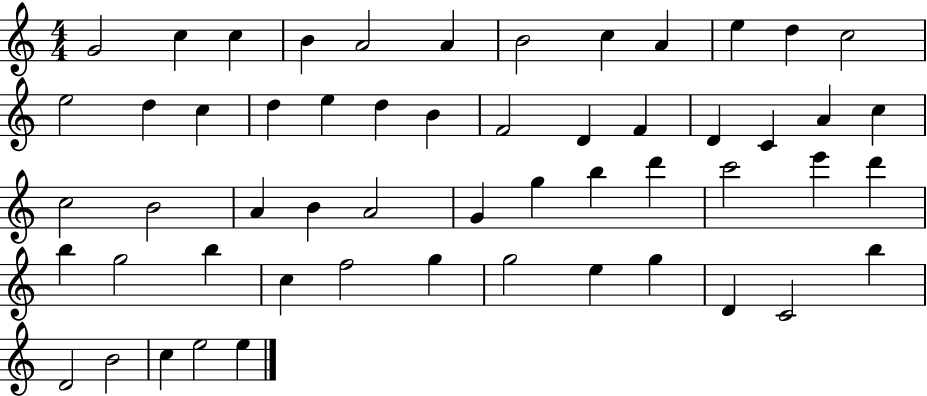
{
  \clef treble
  \numericTimeSignature
  \time 4/4
  \key c \major
  g'2 c''4 c''4 | b'4 a'2 a'4 | b'2 c''4 a'4 | e''4 d''4 c''2 | \break e''2 d''4 c''4 | d''4 e''4 d''4 b'4 | f'2 d'4 f'4 | d'4 c'4 a'4 c''4 | \break c''2 b'2 | a'4 b'4 a'2 | g'4 g''4 b''4 d'''4 | c'''2 e'''4 d'''4 | \break b''4 g''2 b''4 | c''4 f''2 g''4 | g''2 e''4 g''4 | d'4 c'2 b''4 | \break d'2 b'2 | c''4 e''2 e''4 | \bar "|."
}